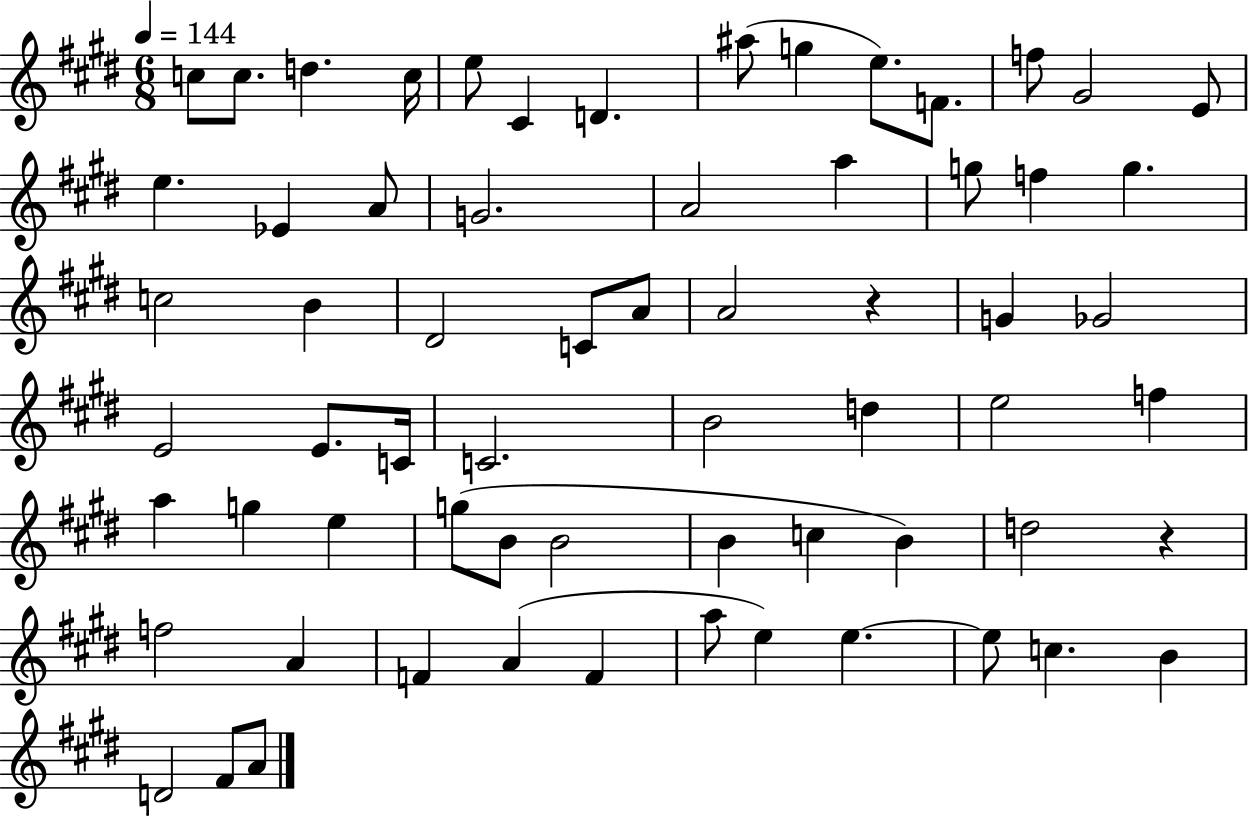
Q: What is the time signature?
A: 6/8